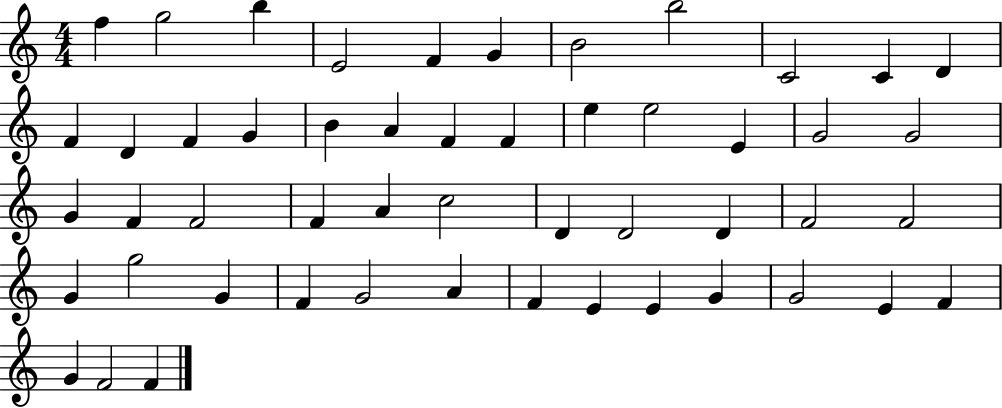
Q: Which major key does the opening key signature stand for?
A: C major